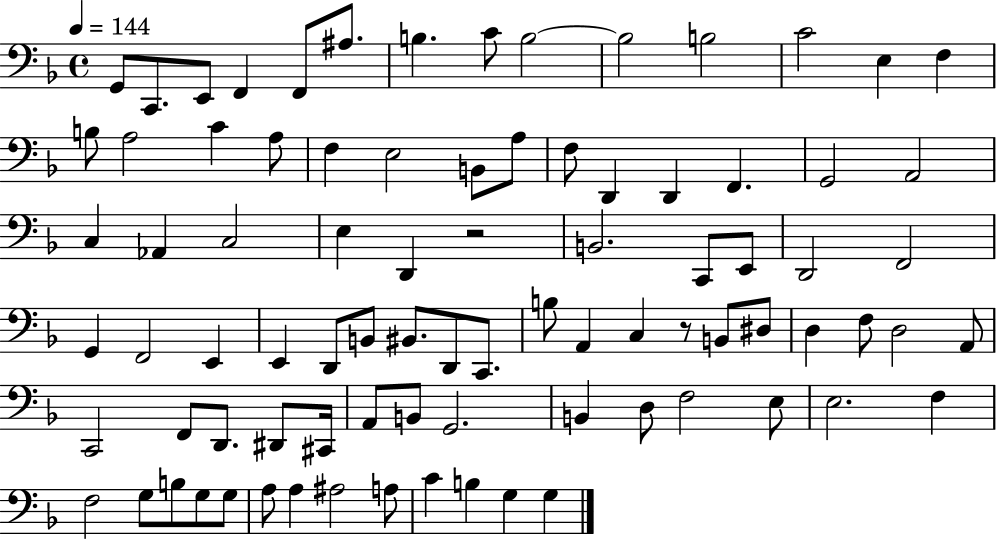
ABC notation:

X:1
T:
M:C
L:1/8
Q:1/4=144
K:F clef=bass
G,, C,,3/2 E,, F,,2 F,, ^A,3/2 | =B,3 C =B,4- | =B,4 =B,4 | C4 E,2 F,2 |
=B, A,4 C2 A, | F,2 E,4 =B,, A, | F, D,,2 D,,2 F,,3 | G,,4 A,,4 |
C,2 _A,,2 C,4 | E,2 D,,2 z4 | =B,,6 C,, E,, | D,,4 F,,4 |
G,,2 F,,4 E,,2 | E,,2 D,, =B,, ^B,,3/2 D,, C,,3/2 | =B, A,,2 C,2 z =B,, ^D, | D,2 F, D,4 A,, |
C,,4 F,, D,,3/2 ^D,, ^C,,/2 | A,, =B,, G,,6 | =B,,2 D, F,4 E, | E,6 F,2 |
F,4 G, =B, G, G, | A, A,2 ^A,4 =A, | C2 =B,2 G,2 G,2 |]